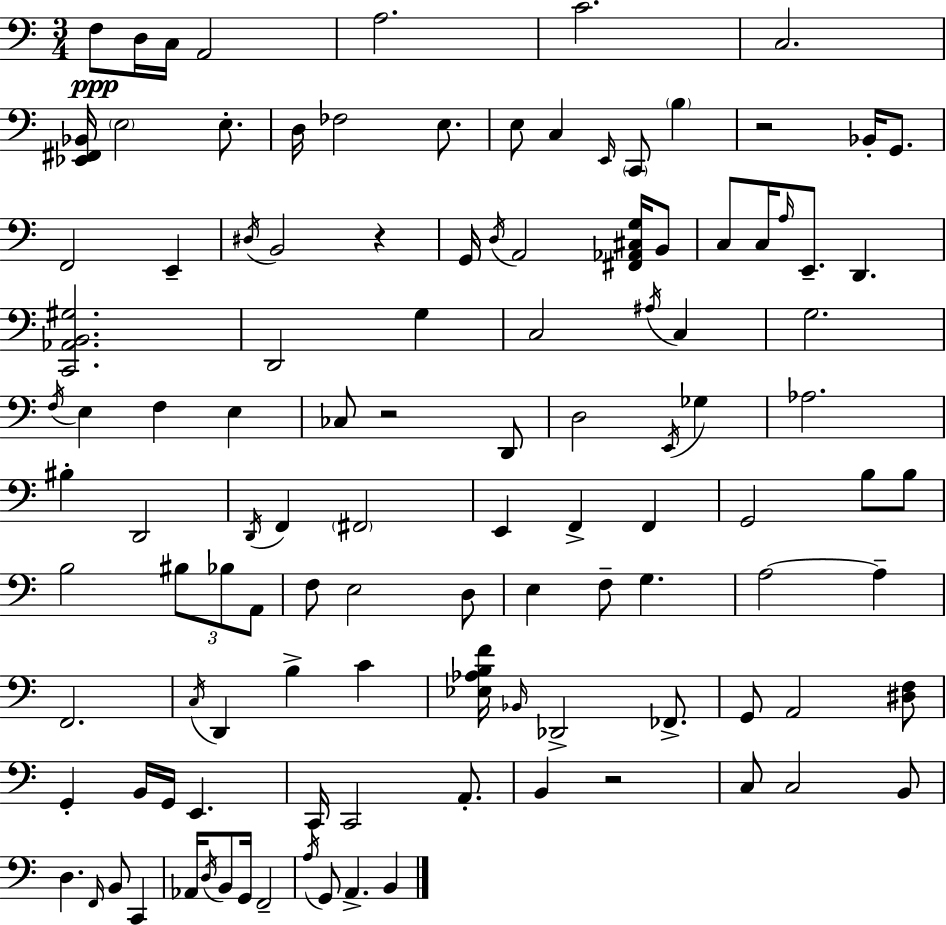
{
  \clef bass
  \numericTimeSignature
  \time 3/4
  \key c \major
  f8\ppp d16 c16 a,2 | a2. | c'2. | c2. | \break <ees, fis, bes,>16 \parenthesize e2 e8.-. | d16 fes2 e8. | e8 c4 \grace { e,16 } \parenthesize c,8 \parenthesize b4 | r2 bes,16-. g,8. | \break f,2 e,4-- | \acciaccatura { dis16 } b,2 r4 | g,16 \acciaccatura { d16 } a,2 <fis, aes, cis g>16 b,8 | c8 c16 \grace { a16 } e,8.-- d,4. | \break <c, aes, b, gis>2. | d,2 g4 | c2 \acciaccatura { ais16 } c4 | g2. | \break \acciaccatura { f16 } e4 f4 e4 | ces8 r2 d,8 | d2 \acciaccatura { e,16 } ges4 | aes2. | \break bis4-. d,2 | \acciaccatura { d,16 } f,4 \parenthesize fis,2 | e,4 f,4-> f,4 | g,2 b8 b8 | \break b2 \tuplet 3/2 { bis8 bes8 a,8 } | f8 e2 d8 | e4 f8-- g4. | a2~ a4-- | \break f,2. | \acciaccatura { c16 } d,4 b4-> c'4 | <ees aes b f'>16 \grace { bes,16 } des,2-> fes,8.-> | g,8 a,2 <dis f>8 | \break g,4-. b,16 g,16 e,4. | c,16 c,2 a,8.-. | b,4 r2 | c8 c2 b,8 | \break d4. \grace { f,16 } b,8 c,4 | aes,16 \acciaccatura { d16 } b,8 g,16 f,2-- | \acciaccatura { a16 } g,8 a,4.-> b,4 | \bar "|."
}